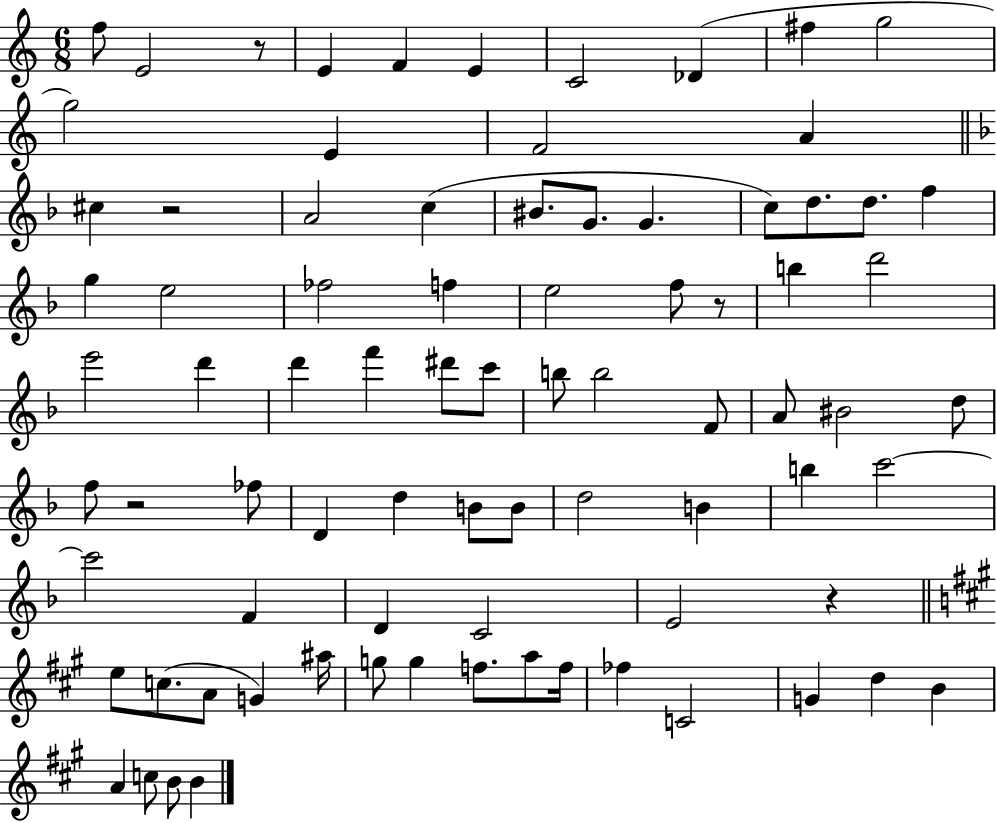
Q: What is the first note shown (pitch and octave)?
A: F5